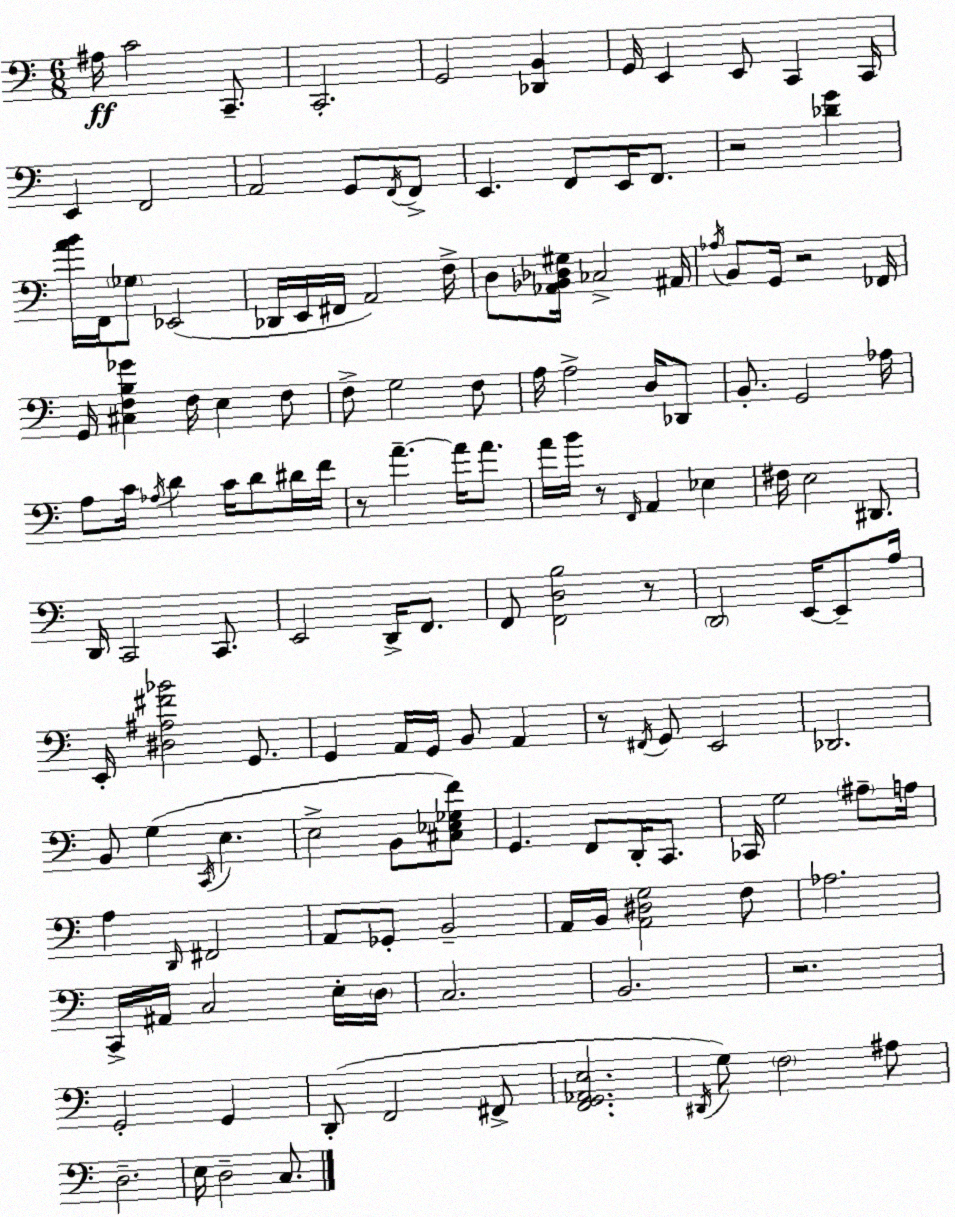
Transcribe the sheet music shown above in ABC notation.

X:1
T:
M:6/8
L:1/8
K:Am clef=bass
!ff!^A,/2 C4 !tenuto!C,,3/2 | .C,,6 | G,,4 [_D,,B,,]2 | G,,/2 E,,2 E,, C,,2 C,,/2 |
E,,2 F,,4 | A,,4 G,, {/F,,/2} !accent!F,, | E,,3 F,, E,,/2 F,,3/2 | z4 [_DG]2 |
[AB]/2 F,,/2 _G, (_E,,4 | _D,,/2 E,,/2 ^F,,/2 A,,4) !accent!=F,/2 | D, [_A,,_B,,_D,^G,]/2 !accent!_C,4 ^A,,/2 | {/_A,/2} B,, G,,/2 z4 _F,,/2 |
G,,/2 [^C,F,B,_G]2 F,/2 E,2 F, | !accent!F, G,4 F, | A,/2 !accent!A,4 D,/2 _D,, | .B,,3/2 G,,4 _A,/2 |
A, C/2 {/_A,/2} D2 C/2 D ^D/2 F/2 | z !tenuto!A3- A/2 A3/2 | A/2 B/2 z {F,,/2} A,,2 _E,2 | ^F,/2 E,4 ^D,,3/2 |
D,,/2 C,,4 C,,3/2 | E,,4 !accent!D,,/2 F,,3/2 | F,, [F,,D,B,]4 z | D,,4 E,,/2- !tenuto!E,, A,/2 |
.E,,/2 [^D,^A,^F_B]4 G,,3/2 | G,,2 A,,/2 G,,/2 B,, A,,2 | z {/^F,,/2} G,, E,,4 | _D,,6 |
B,, (G,2 {/C,,/2} E,3 | !accent!E,4 B,, [^C,_E,_G,F]) | G,,3 F,, .D,,/2 C,,3/2 | _C,,/2 G,4 !tenuto!^A, =A,/2 |
A,2 {D,,/2} ^F,,4 | A,, ._G,, !tenuto!B,,4 | A,,/2 B,,/2 [A,,^D,G,]4 F, | _A,6 |
!accent!C,,/2 ^A,,/2 C,4 .E,/2 D,/2 | C,6 | B,,6 | z6 |
.G,,4 G,,2 | (.D,, F,,4 !accent!^F,, | [F,,G,,_A,,E,]6 | {/^D,,/2} G,) F,4 ^A, |
!tenuto!D,6 | E,/2 !tenuto!D,4 C,3/2 |]